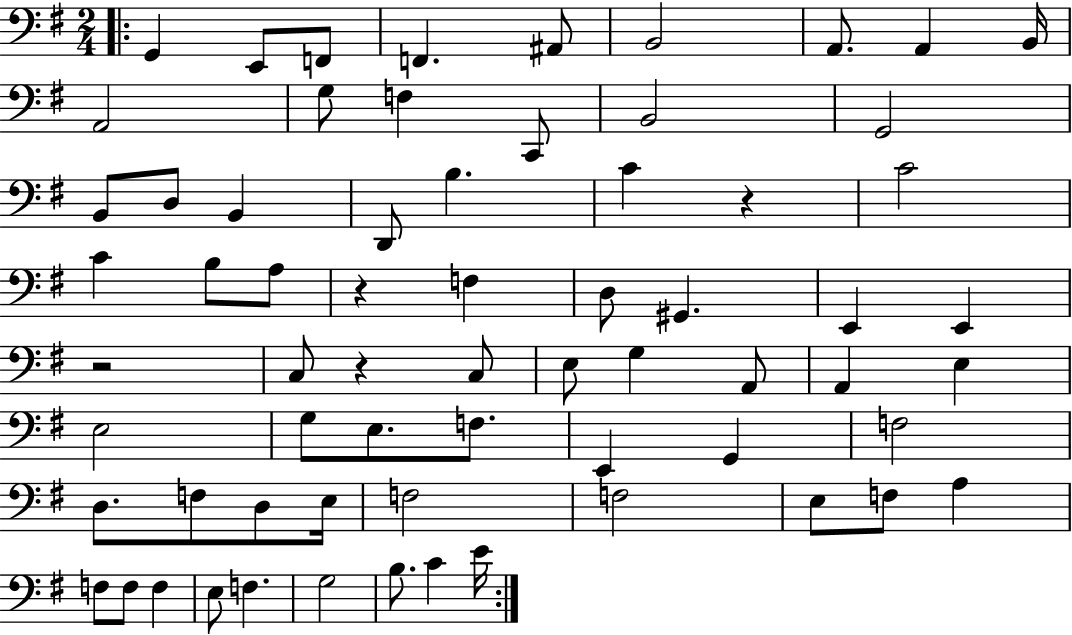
X:1
T:
M:2/4
L:1/8
K:G clef=bass
|: G,,2 E,, =F,, | =F,,3 ^A,, | B,,4 | A,,3/2 A,,2 B,,/2 |
A,,4 | G, =F,2 C,, | B,,4 | G,,4 |
B,, D, B,,2 | D,, B,3 | C2 z2 | C4 |
C2 B, A, | z2 =F,2 | D, ^G,,3 | E,,2 E,,2 |
z4 | C, z2 C, | E, G,2 A,, | A,,2 E,2 |
E,4 | G, E,3/2 =F,3/2 | E,,2 G,,2 | =F,4 |
D,3/2 =F, D, E,/2 | =F,4 | =F,4 | E, =F, A,2 |
=F, =F, =F,2 | E, =F,3 | G,4 | B,3/2 C2 E/2 :|